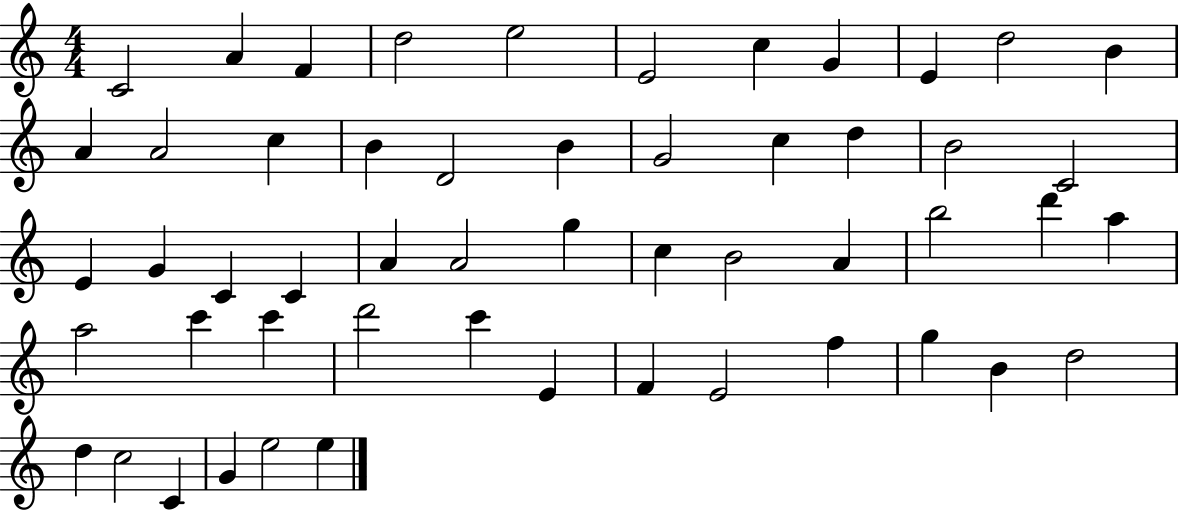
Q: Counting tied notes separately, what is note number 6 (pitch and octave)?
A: E4